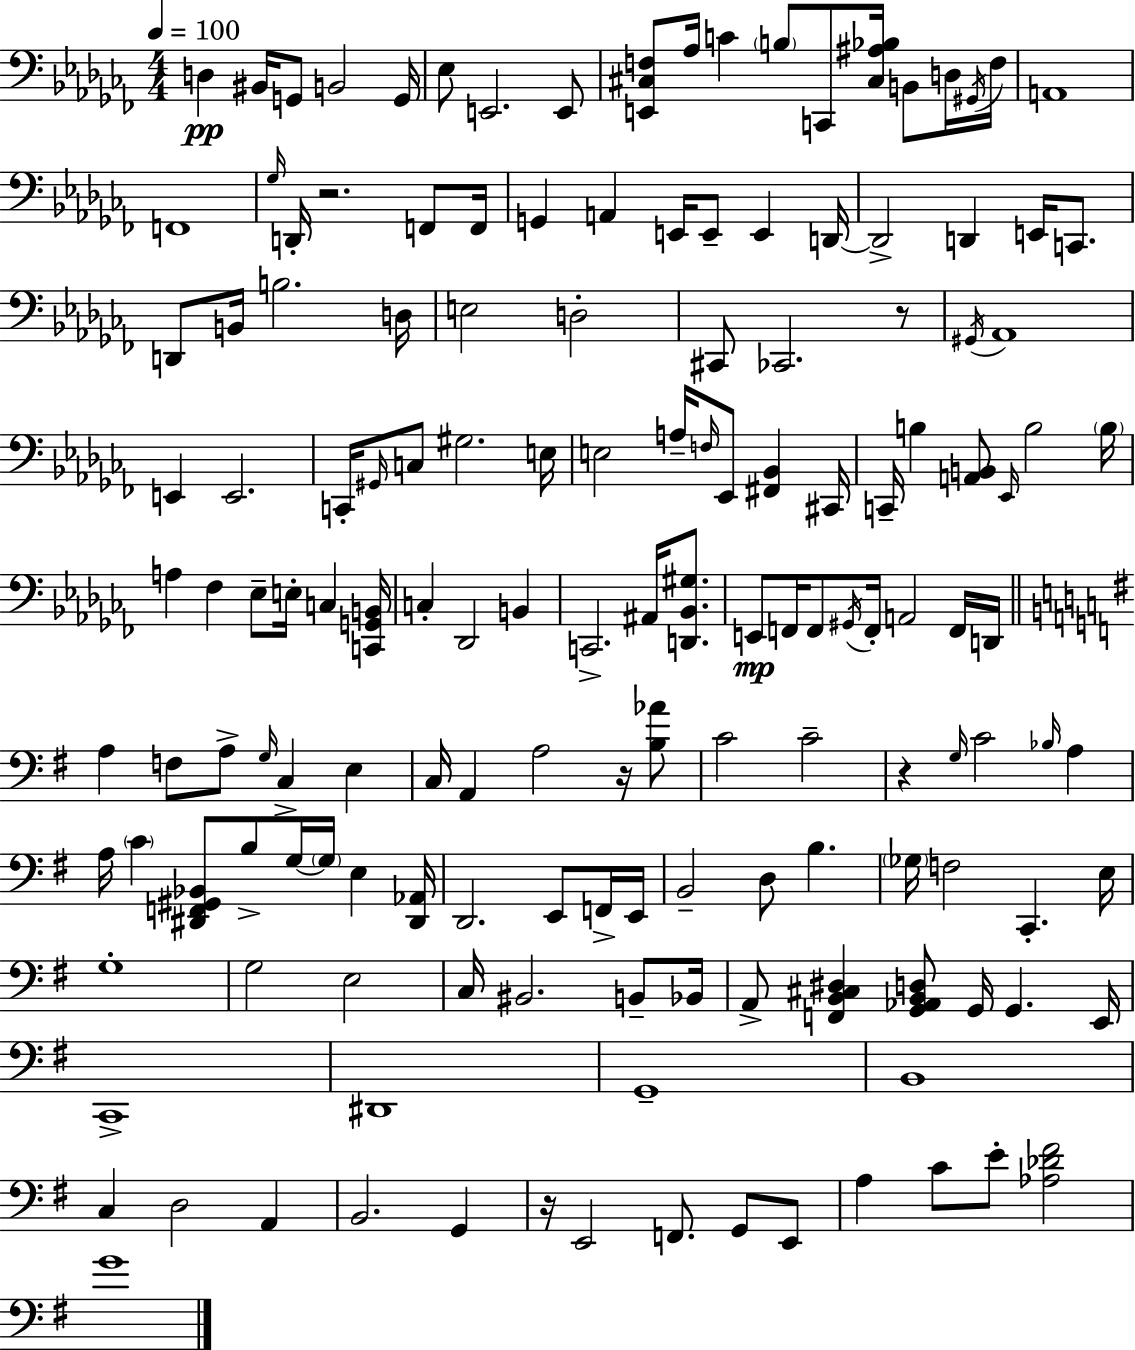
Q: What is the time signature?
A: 4/4